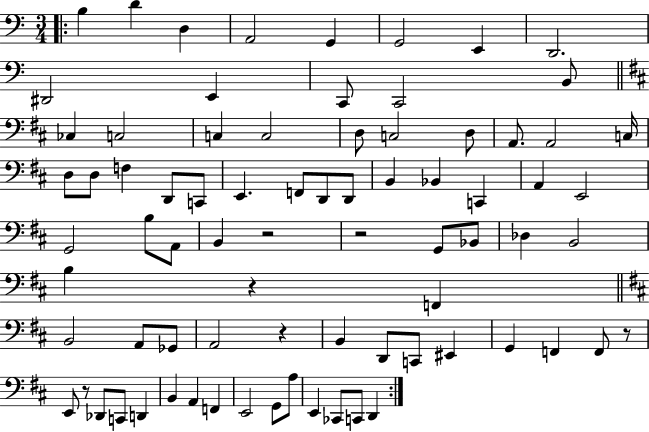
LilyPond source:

{
  \clef bass
  \numericTimeSignature
  \time 3/4
  \key c \major
  \repeat volta 2 { \bar ".|:" b4 d'4 d4 | a,2 g,4 | g,2 e,4 | d,2. | \break dis,2 e,4 | c,8 c,2 b,8 | \bar "||" \break \key b \minor ces4 c2 | c4 c2 | d8 c2 d8 | a,8. a,2 c16 | \break d8 d8 f4 d,8 c,8 | e,4. f,8 d,8 d,8 | b,4 bes,4 c,4 | a,4 e,2 | \break g,2 b8 a,8 | b,4 r2 | r2 g,8 bes,8 | des4 b,2 | \break b4 r4 f,4 | \bar "||" \break \key d \major b,2 a,8 ges,8 | a,2 r4 | b,4 d,8 c,8 eis,4 | g,4 f,4 f,8 r8 | \break e,8 r8 des,8 c,8 d,4 | b,4 a,4 f,4 | e,2 g,8 a8 | e,4 ces,8 c,8 d,4 | \break }
}